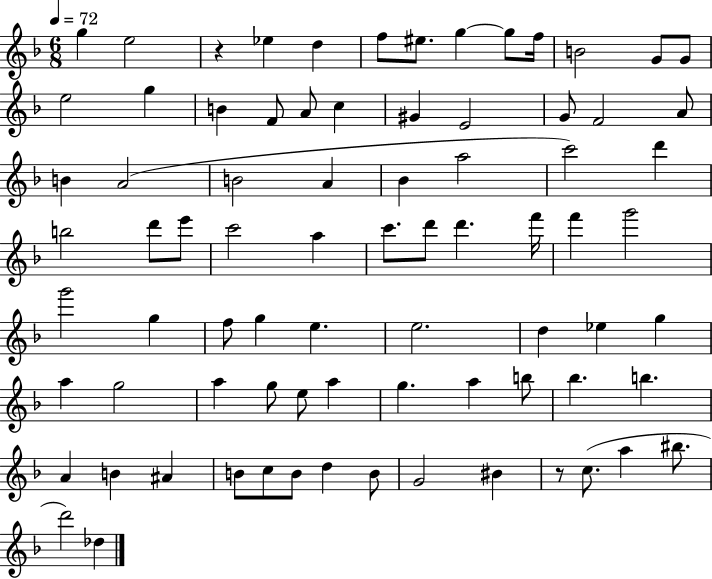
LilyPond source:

{
  \clef treble
  \numericTimeSignature
  \time 6/8
  \key f \major
  \tempo 4 = 72
  g''4 e''2 | r4 ees''4 d''4 | f''8 eis''8. g''4~ g''8 f''16 | b'2 g'8 g'8 | \break e''2 g''4 | b'4 f'8 a'8 c''4 | gis'4 e'2 | g'8 f'2 a'8 | \break b'4 a'2( | b'2 a'4 | bes'4 a''2 | c'''2) d'''4 | \break b''2 d'''8 e'''8 | c'''2 a''4 | c'''8. d'''8 d'''4. f'''16 | f'''4 g'''2 | \break g'''2 g''4 | f''8 g''4 e''4. | e''2. | d''4 ees''4 g''4 | \break a''4 g''2 | a''4 g''8 e''8 a''4 | g''4. a''4 b''8 | bes''4. b''4. | \break a'4 b'4 ais'4 | b'8 c''8 b'8 d''4 b'8 | g'2 bis'4 | r8 c''8.( a''4 bis''8. | \break d'''2) des''4 | \bar "|."
}